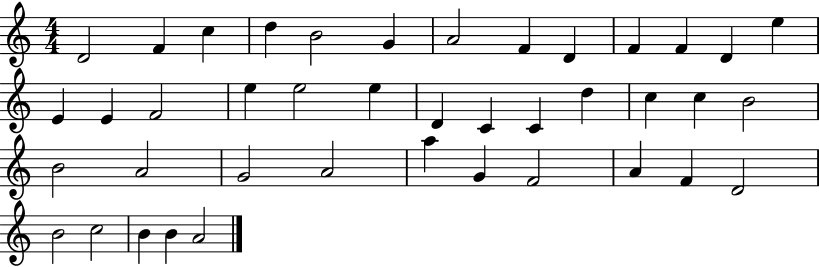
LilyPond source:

{
  \clef treble
  \numericTimeSignature
  \time 4/4
  \key c \major
  d'2 f'4 c''4 | d''4 b'2 g'4 | a'2 f'4 d'4 | f'4 f'4 d'4 e''4 | \break e'4 e'4 f'2 | e''4 e''2 e''4 | d'4 c'4 c'4 d''4 | c''4 c''4 b'2 | \break b'2 a'2 | g'2 a'2 | a''4 g'4 f'2 | a'4 f'4 d'2 | \break b'2 c''2 | b'4 b'4 a'2 | \bar "|."
}